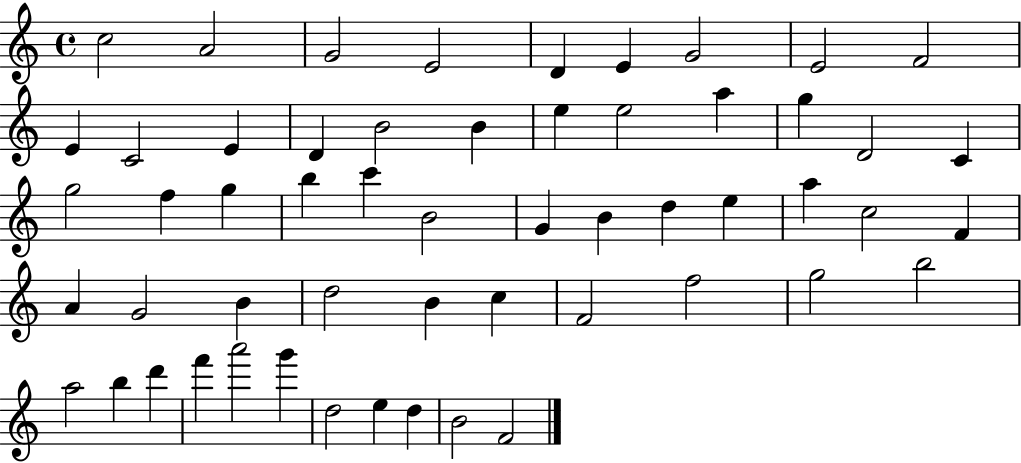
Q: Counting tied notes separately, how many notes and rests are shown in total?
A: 55